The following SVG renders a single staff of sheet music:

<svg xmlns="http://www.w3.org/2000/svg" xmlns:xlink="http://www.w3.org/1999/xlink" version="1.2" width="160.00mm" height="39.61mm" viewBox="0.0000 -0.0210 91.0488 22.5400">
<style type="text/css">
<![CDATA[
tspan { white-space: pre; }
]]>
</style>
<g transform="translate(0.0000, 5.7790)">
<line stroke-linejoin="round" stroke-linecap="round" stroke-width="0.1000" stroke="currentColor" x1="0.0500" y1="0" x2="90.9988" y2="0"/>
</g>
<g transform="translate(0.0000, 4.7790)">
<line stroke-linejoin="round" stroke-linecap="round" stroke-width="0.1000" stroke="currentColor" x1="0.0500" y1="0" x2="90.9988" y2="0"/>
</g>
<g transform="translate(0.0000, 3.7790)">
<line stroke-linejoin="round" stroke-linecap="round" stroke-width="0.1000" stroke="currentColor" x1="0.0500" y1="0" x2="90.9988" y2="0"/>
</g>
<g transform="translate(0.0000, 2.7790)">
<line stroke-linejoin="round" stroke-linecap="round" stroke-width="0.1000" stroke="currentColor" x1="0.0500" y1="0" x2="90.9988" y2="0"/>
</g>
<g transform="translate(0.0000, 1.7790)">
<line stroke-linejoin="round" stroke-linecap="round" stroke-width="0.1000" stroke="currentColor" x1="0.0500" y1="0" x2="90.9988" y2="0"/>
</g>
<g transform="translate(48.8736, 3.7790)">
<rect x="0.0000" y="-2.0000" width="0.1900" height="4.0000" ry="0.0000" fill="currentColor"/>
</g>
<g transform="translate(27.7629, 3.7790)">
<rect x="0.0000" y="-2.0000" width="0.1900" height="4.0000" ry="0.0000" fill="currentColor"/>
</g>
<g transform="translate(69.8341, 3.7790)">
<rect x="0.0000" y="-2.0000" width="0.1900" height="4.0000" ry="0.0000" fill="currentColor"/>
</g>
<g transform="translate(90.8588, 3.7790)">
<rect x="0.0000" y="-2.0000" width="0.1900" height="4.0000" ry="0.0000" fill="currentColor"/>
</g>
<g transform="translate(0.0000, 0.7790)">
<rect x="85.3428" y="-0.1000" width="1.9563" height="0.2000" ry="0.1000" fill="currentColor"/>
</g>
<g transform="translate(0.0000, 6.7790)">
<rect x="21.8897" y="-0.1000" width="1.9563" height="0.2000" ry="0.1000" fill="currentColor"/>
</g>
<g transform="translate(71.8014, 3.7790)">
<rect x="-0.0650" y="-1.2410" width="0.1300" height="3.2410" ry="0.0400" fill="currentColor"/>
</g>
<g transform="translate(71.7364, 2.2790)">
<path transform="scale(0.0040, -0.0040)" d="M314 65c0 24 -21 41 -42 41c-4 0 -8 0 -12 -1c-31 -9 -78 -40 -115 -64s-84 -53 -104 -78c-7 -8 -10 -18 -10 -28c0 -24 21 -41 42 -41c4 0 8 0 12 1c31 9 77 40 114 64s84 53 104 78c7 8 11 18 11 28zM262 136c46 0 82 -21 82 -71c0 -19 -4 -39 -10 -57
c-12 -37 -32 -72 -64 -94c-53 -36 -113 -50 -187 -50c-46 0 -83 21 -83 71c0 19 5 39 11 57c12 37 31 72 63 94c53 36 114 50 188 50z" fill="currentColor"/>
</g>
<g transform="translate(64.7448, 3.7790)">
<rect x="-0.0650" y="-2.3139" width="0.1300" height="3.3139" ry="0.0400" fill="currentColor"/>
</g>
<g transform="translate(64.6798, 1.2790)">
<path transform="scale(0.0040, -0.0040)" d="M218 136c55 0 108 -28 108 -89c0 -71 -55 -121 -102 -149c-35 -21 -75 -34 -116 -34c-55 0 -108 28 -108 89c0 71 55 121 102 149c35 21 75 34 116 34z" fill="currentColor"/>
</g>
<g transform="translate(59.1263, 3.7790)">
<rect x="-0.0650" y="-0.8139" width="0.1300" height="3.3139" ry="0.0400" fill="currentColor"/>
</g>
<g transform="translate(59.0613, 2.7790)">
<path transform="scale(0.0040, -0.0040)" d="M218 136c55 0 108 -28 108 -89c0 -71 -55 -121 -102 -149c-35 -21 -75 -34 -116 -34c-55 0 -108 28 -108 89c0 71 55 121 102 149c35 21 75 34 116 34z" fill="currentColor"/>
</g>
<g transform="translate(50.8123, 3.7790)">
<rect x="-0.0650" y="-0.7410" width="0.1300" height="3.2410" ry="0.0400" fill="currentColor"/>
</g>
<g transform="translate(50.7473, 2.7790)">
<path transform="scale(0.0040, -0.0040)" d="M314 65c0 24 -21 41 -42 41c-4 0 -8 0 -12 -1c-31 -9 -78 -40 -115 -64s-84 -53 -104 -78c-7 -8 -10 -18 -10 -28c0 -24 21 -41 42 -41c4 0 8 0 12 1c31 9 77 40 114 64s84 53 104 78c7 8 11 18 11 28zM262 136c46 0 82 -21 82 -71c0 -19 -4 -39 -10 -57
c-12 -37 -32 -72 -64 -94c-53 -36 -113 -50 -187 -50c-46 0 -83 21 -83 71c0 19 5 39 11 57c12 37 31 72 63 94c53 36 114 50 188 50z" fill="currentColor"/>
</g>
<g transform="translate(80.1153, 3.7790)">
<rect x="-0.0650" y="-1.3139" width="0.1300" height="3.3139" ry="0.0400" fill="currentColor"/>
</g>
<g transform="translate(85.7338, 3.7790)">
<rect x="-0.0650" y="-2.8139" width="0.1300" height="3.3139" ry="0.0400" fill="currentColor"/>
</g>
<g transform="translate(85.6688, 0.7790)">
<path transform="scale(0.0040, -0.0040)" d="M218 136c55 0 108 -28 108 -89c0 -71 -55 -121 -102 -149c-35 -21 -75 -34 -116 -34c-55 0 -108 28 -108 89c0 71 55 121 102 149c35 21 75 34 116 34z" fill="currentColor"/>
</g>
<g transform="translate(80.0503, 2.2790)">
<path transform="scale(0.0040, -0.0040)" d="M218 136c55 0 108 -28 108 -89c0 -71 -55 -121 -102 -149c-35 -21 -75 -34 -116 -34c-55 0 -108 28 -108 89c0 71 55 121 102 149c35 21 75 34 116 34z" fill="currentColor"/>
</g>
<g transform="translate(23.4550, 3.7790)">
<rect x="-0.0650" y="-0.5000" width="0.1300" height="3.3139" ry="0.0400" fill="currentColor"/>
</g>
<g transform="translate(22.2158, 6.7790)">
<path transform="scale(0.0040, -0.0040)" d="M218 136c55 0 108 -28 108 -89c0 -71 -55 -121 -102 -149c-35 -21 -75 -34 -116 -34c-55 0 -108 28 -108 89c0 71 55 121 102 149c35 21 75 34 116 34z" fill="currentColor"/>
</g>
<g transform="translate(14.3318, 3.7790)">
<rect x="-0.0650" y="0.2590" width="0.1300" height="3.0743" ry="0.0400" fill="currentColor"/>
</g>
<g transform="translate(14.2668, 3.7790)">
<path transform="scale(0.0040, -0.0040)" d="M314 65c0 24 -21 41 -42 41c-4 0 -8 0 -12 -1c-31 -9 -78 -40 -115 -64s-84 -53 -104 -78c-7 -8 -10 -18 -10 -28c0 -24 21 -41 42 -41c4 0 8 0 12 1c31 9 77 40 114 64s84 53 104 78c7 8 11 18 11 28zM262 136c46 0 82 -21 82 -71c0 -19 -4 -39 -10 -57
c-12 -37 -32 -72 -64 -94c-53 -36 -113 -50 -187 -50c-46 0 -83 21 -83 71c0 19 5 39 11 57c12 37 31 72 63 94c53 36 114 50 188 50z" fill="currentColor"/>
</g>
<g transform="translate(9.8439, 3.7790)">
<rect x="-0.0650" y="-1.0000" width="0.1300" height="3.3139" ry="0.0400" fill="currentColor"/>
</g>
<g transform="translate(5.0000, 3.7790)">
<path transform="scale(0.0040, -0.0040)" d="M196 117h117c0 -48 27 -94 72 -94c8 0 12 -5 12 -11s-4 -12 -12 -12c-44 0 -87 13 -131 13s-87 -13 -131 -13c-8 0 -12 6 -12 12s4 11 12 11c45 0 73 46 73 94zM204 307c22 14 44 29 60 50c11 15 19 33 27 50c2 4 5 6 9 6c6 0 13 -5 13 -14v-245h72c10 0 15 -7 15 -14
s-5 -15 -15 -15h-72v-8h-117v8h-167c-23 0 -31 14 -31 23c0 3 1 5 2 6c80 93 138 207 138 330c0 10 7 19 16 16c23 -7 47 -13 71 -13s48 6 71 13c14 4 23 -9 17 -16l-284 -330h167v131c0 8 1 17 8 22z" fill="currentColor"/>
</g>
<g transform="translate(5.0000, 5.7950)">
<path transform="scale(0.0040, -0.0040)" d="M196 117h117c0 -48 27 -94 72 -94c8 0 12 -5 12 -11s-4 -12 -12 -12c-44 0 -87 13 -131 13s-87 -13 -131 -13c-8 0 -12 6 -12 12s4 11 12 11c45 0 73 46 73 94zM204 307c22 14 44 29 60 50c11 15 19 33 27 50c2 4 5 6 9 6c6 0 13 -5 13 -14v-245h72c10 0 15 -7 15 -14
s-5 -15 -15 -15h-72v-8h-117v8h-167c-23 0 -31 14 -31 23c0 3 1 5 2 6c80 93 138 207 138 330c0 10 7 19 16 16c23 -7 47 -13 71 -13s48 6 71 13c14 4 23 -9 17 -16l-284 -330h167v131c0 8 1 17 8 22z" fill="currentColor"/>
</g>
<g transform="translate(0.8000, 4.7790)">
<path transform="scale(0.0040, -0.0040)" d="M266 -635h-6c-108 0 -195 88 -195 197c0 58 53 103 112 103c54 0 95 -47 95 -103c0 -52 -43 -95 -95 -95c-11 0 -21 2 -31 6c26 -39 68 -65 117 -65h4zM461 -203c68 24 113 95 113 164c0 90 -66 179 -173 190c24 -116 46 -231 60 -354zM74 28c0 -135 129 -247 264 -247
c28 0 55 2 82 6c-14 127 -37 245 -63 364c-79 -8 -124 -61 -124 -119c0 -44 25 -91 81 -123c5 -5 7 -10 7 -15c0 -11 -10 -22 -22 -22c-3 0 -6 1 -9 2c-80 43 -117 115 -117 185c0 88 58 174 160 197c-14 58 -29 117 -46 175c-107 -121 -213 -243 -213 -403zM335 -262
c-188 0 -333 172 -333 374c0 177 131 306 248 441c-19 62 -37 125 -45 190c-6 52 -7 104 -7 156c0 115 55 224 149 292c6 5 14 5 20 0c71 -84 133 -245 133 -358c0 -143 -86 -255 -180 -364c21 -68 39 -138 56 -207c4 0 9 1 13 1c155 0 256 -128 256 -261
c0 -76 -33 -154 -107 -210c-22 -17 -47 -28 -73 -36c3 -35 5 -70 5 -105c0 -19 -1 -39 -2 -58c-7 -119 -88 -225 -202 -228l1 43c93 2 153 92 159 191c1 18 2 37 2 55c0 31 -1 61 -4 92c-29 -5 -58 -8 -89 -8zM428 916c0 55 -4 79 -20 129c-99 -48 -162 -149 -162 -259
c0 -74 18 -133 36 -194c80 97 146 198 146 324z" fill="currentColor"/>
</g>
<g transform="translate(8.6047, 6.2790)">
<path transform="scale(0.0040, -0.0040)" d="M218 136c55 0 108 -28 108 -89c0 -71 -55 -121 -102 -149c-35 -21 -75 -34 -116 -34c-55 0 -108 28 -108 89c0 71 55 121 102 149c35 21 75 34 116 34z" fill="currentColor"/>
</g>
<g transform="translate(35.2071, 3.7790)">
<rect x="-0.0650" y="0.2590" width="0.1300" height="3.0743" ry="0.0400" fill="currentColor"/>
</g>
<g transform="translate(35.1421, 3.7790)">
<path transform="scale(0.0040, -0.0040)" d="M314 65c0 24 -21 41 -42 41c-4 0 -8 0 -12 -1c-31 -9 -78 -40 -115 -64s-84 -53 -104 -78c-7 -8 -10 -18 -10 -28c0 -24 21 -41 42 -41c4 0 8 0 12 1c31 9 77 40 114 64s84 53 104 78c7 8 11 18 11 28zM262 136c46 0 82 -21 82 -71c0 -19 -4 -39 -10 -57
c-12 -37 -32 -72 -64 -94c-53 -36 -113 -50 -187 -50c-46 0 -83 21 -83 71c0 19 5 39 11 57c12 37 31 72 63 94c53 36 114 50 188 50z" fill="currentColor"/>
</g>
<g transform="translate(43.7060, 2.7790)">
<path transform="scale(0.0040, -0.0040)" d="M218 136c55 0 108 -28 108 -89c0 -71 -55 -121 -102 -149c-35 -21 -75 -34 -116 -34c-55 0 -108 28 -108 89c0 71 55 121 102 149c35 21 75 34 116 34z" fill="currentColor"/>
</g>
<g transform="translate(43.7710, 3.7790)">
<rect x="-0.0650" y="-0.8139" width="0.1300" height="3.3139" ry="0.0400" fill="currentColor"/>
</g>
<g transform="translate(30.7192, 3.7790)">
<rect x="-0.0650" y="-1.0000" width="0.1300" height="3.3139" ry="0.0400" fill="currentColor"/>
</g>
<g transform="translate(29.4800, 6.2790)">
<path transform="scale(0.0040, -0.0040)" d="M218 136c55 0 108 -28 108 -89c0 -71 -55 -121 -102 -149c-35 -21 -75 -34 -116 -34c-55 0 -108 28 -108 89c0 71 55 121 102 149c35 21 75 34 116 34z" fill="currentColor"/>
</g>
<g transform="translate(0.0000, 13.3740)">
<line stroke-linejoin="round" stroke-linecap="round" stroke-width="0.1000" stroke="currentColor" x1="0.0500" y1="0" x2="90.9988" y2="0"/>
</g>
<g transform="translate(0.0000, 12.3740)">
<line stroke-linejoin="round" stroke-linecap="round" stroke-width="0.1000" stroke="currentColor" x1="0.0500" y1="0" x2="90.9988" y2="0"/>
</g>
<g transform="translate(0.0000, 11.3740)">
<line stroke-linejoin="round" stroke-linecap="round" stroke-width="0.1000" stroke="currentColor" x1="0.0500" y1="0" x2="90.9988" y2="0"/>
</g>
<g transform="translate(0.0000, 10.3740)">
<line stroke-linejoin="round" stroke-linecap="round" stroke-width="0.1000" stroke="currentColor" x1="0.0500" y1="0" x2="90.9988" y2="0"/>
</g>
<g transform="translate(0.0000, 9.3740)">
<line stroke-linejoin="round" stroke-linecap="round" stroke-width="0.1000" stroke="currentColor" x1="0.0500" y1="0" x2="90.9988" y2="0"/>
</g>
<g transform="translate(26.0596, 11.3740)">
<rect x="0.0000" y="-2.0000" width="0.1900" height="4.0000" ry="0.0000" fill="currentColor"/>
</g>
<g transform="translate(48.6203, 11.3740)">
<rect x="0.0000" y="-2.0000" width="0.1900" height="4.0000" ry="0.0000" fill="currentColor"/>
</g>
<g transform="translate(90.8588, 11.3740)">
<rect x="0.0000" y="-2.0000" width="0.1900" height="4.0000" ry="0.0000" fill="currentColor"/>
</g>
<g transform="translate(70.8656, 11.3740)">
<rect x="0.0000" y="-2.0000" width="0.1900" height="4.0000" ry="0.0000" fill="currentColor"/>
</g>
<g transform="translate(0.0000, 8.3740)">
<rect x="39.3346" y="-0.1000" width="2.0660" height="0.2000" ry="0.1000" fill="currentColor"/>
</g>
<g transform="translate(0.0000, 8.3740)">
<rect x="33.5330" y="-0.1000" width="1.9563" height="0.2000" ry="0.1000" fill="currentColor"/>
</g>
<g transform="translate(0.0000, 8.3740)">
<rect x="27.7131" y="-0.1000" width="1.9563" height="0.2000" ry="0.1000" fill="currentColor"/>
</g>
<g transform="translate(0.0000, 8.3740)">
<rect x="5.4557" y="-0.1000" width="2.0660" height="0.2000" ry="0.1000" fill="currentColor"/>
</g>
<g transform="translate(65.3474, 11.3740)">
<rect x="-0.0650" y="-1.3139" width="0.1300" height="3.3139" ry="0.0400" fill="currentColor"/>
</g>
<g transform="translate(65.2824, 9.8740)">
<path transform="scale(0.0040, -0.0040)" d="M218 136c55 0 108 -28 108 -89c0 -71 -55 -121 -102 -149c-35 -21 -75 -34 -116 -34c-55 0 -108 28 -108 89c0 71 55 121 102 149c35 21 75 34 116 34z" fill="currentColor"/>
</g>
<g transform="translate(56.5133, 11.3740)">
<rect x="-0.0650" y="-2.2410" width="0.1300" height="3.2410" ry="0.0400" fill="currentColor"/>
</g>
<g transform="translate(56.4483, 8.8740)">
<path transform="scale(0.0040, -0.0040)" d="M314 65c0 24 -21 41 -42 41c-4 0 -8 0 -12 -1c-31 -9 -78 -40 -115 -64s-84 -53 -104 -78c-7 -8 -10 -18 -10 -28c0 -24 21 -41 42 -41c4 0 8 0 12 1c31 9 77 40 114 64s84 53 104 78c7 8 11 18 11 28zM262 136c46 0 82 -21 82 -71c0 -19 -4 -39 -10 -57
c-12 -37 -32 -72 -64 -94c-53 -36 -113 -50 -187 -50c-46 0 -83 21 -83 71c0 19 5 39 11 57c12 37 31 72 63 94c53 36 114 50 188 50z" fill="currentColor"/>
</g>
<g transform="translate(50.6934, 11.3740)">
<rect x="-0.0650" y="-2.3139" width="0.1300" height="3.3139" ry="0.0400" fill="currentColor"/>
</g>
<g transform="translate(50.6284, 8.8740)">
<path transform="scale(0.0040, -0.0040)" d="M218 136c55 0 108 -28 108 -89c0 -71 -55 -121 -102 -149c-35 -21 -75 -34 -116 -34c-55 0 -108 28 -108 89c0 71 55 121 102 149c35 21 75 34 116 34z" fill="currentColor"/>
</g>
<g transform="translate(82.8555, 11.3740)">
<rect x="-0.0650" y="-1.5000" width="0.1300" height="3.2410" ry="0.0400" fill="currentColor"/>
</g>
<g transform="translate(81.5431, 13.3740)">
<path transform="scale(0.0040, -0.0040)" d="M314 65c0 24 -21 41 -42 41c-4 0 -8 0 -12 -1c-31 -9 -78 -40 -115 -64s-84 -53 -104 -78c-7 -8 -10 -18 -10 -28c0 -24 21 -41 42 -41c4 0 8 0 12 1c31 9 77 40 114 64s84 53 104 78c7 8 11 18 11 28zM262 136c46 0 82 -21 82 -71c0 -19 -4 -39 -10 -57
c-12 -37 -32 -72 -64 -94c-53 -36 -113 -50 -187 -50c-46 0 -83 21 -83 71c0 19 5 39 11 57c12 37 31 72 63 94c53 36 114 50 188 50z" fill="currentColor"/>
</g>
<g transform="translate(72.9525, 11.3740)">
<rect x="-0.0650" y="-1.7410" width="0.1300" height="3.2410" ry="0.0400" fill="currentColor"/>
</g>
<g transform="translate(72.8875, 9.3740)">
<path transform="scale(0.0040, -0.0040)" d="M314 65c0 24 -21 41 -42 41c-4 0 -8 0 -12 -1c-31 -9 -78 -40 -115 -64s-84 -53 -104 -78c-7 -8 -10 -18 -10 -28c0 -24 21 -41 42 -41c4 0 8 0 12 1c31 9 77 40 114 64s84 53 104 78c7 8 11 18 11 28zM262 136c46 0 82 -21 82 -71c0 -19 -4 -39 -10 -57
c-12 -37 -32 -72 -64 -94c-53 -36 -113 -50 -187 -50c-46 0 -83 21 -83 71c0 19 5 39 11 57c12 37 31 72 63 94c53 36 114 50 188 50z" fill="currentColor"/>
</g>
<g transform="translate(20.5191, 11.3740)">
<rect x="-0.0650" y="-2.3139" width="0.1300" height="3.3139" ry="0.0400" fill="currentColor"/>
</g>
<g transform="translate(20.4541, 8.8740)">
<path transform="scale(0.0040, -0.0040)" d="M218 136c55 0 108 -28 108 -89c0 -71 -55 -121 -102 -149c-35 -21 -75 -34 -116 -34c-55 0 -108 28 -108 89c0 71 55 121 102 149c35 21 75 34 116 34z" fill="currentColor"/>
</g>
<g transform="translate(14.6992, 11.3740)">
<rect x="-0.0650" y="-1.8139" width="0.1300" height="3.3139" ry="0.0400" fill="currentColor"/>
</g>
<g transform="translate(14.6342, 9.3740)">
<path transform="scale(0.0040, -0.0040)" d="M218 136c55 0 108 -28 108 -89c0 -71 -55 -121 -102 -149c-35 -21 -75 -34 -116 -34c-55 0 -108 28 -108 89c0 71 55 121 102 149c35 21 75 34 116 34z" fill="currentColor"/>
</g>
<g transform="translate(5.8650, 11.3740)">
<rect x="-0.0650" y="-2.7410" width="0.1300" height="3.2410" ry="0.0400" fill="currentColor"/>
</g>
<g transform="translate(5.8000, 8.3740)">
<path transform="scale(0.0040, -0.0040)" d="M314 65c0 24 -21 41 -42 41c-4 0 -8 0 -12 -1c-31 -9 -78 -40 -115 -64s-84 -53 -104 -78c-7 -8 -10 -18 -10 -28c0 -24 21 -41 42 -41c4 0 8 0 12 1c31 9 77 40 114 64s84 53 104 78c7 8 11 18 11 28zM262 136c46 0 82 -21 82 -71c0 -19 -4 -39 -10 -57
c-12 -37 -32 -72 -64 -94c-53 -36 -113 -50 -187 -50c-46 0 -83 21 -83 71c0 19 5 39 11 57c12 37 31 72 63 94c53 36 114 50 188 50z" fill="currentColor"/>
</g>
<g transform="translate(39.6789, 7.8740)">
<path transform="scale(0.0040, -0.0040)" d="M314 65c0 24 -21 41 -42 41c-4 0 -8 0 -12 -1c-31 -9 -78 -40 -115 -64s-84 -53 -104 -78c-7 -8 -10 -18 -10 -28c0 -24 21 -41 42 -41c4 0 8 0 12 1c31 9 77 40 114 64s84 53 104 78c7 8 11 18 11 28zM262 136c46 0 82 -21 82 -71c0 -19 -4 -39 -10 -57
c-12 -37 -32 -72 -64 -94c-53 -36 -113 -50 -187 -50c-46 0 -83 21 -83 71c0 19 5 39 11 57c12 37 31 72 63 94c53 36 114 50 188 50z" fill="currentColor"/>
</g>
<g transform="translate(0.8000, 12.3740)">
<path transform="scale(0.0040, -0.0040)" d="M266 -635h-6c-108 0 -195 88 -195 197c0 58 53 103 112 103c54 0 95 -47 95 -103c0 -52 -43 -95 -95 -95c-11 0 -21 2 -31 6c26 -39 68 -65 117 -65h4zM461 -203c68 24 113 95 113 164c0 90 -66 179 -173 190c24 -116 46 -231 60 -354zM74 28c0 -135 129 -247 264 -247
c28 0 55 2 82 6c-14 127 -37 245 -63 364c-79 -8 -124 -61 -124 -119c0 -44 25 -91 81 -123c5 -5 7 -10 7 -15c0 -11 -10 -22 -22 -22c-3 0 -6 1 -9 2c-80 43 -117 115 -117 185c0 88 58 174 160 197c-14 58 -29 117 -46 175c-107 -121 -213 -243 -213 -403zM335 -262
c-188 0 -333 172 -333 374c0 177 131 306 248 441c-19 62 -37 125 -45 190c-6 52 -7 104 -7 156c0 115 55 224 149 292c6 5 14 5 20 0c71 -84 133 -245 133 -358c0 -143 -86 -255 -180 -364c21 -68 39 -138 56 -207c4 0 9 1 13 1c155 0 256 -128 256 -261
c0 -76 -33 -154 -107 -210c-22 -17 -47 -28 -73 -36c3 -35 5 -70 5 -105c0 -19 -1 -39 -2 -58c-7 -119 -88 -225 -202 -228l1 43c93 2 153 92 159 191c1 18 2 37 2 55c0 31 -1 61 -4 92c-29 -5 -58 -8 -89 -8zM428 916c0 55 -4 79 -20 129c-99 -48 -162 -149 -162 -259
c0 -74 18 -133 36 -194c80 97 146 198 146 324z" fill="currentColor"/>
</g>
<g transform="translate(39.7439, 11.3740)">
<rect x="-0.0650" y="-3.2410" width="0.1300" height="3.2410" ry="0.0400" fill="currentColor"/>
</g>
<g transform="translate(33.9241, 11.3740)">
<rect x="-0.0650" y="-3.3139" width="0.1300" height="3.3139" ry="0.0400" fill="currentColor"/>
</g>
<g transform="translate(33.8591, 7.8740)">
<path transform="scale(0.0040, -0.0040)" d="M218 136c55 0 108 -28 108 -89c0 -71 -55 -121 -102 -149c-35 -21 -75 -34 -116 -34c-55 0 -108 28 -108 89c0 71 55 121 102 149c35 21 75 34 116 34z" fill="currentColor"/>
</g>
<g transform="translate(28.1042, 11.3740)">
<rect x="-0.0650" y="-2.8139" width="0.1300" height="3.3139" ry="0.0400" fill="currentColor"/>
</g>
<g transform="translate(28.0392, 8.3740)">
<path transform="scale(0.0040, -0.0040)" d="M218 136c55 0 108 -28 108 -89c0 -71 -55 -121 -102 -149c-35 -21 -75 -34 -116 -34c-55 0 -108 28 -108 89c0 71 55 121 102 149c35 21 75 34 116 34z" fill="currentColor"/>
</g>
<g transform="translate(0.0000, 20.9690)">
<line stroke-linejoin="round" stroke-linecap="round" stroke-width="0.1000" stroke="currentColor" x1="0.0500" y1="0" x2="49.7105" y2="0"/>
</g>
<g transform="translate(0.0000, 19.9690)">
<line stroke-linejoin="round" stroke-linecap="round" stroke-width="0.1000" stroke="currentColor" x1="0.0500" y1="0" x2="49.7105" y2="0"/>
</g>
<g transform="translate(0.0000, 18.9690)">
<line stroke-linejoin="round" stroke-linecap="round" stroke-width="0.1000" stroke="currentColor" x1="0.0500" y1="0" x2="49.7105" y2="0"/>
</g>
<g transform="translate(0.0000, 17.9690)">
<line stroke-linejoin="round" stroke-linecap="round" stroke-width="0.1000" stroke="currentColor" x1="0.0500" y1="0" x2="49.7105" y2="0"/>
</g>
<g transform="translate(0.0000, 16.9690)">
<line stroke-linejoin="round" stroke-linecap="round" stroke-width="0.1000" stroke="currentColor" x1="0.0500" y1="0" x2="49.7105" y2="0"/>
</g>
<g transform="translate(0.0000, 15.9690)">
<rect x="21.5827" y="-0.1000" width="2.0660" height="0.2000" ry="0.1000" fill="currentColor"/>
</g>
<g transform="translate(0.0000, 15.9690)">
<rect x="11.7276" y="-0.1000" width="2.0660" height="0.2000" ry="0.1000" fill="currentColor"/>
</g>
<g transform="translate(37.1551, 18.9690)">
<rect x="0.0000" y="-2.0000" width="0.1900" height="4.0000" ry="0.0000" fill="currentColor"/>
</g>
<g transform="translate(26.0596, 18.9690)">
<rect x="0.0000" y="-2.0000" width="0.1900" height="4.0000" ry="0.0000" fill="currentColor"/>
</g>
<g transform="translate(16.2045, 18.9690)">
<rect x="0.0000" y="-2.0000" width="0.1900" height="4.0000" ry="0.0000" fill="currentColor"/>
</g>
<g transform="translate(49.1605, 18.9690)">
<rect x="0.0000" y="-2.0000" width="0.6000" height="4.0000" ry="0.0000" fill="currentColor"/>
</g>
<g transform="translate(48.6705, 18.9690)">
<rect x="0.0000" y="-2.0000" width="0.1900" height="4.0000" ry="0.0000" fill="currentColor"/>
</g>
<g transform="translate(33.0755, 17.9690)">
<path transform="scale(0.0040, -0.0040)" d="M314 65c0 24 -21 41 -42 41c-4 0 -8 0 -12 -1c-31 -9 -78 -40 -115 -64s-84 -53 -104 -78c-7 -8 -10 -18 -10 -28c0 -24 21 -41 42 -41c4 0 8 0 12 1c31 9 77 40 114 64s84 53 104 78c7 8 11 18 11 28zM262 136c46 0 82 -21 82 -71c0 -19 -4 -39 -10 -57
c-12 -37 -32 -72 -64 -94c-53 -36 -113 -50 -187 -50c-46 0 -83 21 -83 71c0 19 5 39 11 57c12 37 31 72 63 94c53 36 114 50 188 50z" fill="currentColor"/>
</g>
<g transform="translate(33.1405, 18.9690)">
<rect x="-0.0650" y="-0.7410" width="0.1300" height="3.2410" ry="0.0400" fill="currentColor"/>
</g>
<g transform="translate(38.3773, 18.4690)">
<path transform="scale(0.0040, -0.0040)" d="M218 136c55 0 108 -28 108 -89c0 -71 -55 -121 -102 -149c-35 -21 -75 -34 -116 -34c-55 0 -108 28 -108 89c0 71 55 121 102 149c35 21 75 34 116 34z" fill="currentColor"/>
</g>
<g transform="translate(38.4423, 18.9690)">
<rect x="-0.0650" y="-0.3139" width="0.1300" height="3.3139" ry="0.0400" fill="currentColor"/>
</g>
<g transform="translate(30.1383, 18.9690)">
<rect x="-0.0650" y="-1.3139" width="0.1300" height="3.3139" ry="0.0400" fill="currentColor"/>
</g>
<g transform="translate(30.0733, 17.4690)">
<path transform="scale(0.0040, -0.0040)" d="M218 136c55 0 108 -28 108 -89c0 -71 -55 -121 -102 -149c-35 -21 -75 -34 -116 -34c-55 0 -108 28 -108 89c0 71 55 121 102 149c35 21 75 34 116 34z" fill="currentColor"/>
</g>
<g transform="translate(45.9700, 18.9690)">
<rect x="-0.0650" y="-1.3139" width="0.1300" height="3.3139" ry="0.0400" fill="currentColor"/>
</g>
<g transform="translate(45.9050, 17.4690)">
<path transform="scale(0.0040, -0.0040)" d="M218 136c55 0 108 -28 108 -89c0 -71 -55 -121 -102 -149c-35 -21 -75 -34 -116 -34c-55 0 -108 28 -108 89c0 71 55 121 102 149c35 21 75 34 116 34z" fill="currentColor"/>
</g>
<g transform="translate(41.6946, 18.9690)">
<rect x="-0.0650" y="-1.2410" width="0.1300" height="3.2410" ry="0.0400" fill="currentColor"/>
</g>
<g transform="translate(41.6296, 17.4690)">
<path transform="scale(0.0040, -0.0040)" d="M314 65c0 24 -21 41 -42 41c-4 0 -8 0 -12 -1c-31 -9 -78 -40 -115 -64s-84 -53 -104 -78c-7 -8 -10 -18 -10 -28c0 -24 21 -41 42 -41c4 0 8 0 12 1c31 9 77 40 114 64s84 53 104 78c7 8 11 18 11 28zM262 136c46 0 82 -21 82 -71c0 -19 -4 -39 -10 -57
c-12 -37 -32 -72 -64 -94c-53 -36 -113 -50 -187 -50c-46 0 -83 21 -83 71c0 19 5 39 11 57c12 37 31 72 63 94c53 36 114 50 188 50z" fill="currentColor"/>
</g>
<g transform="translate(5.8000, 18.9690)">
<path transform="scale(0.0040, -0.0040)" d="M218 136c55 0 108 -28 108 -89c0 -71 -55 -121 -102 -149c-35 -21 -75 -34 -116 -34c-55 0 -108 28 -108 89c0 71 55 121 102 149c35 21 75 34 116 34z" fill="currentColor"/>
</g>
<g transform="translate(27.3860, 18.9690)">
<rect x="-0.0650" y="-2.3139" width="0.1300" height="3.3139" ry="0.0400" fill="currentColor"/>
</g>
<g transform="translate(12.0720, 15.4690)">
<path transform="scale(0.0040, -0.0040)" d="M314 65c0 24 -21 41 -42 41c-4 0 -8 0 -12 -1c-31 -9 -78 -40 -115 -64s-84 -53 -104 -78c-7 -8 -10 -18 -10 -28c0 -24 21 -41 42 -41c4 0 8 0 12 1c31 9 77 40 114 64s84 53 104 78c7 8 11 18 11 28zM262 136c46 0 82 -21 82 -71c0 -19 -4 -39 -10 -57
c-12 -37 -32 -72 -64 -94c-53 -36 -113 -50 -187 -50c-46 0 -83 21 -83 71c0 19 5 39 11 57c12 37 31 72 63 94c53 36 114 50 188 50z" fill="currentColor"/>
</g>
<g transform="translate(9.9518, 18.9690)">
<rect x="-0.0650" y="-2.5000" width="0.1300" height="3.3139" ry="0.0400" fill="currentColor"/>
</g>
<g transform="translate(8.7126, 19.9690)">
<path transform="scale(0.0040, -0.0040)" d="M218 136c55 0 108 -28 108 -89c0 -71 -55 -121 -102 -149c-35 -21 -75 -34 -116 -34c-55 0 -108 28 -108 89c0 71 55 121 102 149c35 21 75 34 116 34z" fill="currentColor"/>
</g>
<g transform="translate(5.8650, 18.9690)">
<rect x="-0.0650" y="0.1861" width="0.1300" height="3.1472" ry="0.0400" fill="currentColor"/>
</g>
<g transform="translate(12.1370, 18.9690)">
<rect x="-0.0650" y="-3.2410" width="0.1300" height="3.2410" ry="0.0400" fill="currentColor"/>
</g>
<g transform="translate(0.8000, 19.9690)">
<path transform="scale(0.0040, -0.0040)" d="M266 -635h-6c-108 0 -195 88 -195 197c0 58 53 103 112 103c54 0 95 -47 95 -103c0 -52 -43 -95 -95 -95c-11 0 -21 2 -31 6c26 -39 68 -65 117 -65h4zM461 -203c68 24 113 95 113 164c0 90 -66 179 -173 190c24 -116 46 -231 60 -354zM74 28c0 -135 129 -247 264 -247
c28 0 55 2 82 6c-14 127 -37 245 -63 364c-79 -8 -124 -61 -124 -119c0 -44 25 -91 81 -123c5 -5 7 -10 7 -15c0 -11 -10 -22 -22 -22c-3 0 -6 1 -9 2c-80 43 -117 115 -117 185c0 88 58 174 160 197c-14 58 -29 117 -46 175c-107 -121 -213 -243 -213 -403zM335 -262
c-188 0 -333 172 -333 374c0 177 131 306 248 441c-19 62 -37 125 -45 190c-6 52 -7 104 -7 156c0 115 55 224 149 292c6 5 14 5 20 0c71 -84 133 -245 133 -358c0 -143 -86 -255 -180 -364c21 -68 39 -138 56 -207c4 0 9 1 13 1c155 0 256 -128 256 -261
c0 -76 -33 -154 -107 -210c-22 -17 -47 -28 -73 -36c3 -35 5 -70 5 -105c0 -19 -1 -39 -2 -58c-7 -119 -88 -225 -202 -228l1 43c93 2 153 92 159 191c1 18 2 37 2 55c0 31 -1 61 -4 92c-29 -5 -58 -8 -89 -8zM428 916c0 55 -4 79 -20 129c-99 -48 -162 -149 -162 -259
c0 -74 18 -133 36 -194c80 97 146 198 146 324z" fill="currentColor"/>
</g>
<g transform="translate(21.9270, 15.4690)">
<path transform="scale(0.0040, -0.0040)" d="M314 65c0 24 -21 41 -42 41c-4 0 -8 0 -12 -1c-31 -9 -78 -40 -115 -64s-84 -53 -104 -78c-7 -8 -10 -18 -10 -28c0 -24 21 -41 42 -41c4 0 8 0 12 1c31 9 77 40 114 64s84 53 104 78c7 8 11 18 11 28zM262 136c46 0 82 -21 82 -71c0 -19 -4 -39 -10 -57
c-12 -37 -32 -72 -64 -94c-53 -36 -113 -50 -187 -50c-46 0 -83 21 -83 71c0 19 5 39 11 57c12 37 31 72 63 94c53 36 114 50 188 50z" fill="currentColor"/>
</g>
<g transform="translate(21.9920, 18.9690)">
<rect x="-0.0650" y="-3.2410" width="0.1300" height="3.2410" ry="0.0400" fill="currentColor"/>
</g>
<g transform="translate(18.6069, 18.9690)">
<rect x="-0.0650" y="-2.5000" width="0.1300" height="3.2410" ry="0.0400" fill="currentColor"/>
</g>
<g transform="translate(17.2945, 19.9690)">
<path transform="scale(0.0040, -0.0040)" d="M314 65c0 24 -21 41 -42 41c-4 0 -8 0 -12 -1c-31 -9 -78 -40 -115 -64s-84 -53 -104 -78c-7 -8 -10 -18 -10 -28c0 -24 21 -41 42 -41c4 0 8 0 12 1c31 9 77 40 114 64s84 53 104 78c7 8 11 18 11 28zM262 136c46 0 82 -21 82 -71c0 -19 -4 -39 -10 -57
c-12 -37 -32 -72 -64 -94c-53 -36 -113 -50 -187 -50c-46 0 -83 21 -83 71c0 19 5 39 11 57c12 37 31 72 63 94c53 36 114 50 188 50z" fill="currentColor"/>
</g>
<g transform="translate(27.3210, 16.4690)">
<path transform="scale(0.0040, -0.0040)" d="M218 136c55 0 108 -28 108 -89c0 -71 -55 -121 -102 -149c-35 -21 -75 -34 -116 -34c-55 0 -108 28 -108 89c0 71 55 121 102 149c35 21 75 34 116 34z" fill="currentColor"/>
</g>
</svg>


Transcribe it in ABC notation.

X:1
T:
M:4/4
L:1/8
K:C
D2 B4 C2 | D2 B4 d2 | d4 d2 g2 | e4 e2 a2 |
a4 f2 g2 | a2 b2 b4 | g2 g4 e2 | f4 E4 |
B2 G2 b4 | G4 b4 | g2 e2 d4 | c2 e4 e2 |]